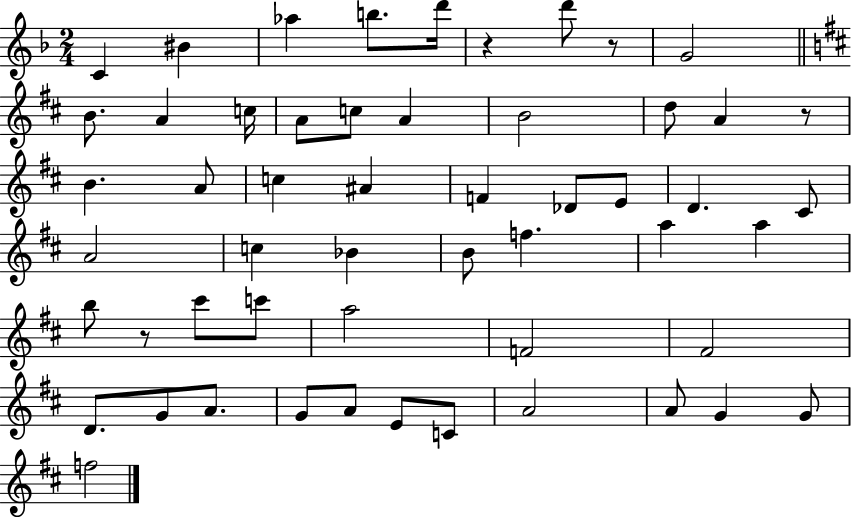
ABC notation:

X:1
T:
M:2/4
L:1/8
K:F
C2 ^B2 | _a2 =b3/2 d'/2 | z2 d' z | G4 ||
K:D
B3/2 A2 =c/2 | A =c A2 | B4 | d A2 z |
B3 A | =c2 ^A2 | =F2 _D E | D3 C |
A4 | =c2 _B2 | B =f3 | a2 a2 |
b z c' =c' | a4 | =F4 | F4 |
D3/2 G A3/2 | G A E =C | A4 | A G2 G |
=f4 |]